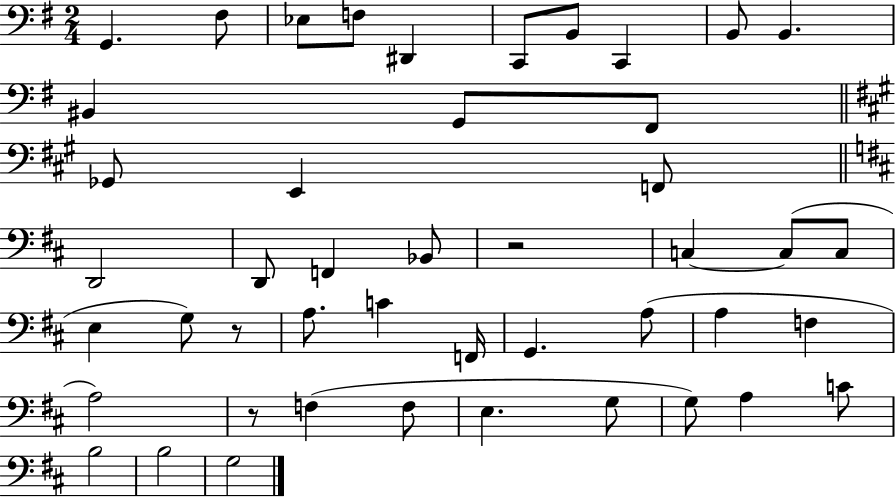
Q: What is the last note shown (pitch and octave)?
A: G3